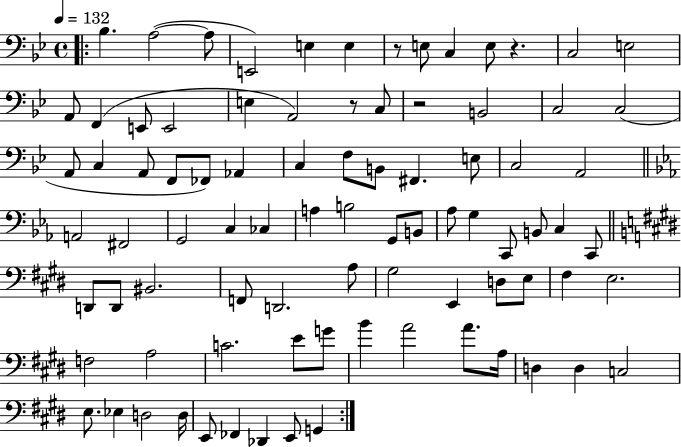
{
  \clef bass
  \time 4/4
  \defaultTimeSignature
  \key bes \major
  \tempo 4 = 132
  \repeat volta 2 { \bar ".|:" bes4. a2~( a8 | e,2) e4 e4 | r8 e8 c4 e8 r4. | c2 e2 | \break a,8 f,4( e,8 e,2 | e4 a,2) r8 c8 | r2 b,2 | c2 c2( | \break a,8 c4 a,8 f,8 fes,8) aes,4 | c4 f8 b,8 fis,4. e8 | c2 a,2 | \bar "||" \break \key c \minor a,2 fis,2 | g,2 c4 ces4 | a4 b2 g,8 b,8 | aes8 g4 c,8 b,8 c4 c,8 | \break \bar "||" \break \key e \major d,8 d,8 bis,2. | f,8 d,2. a8 | gis2 e,4 d8 e8 | fis4 e2. | \break f2 a2 | c'2. e'8 g'8 | b'4 a'2 a'8. a16 | d4 d4 c2 | \break e8. ees4 d2 d16 | e,8 fes,4 des,4 e,8 g,4 | }
}